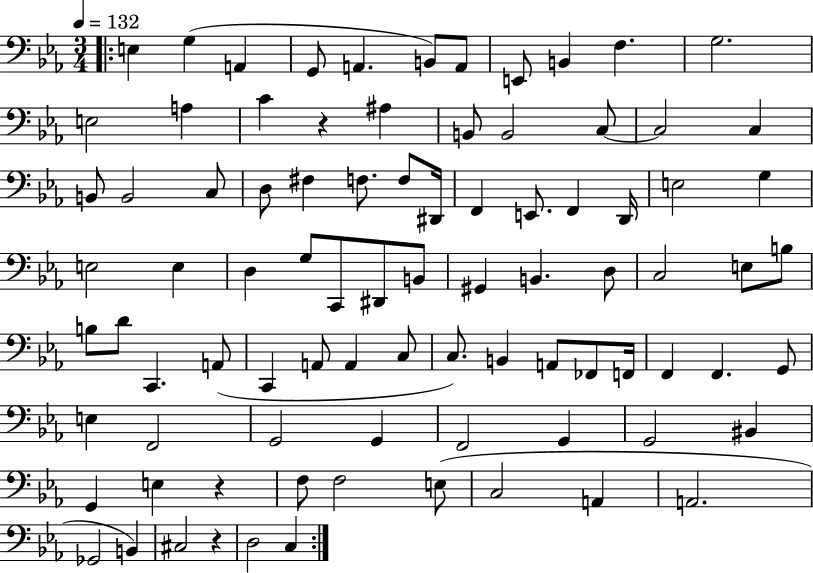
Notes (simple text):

E3/q G3/q A2/q G2/e A2/q. B2/e A2/e E2/e B2/q F3/q. G3/h. E3/h A3/q C4/q R/q A#3/q B2/e B2/h C3/e C3/h C3/q B2/e B2/h C3/e D3/e F#3/q F3/e. F3/e D#2/s F2/q E2/e. F2/q D2/s E3/h G3/q E3/h E3/q D3/q G3/e C2/e D#2/e B2/e G#2/q B2/q. D3/e C3/h E3/e B3/e B3/e D4/e C2/q. A2/e C2/q A2/e A2/q C3/e C3/e. B2/q A2/e Fb2/e F2/s F2/q F2/q. G2/e E3/q F2/h G2/h G2/q F2/h G2/q G2/h B#2/q G2/q E3/q R/q F3/e F3/h E3/e C3/h A2/q A2/h. Gb2/h B2/q C#3/h R/q D3/h C3/q